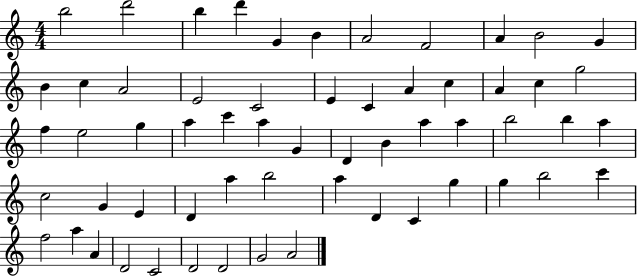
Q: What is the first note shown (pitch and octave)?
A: B5